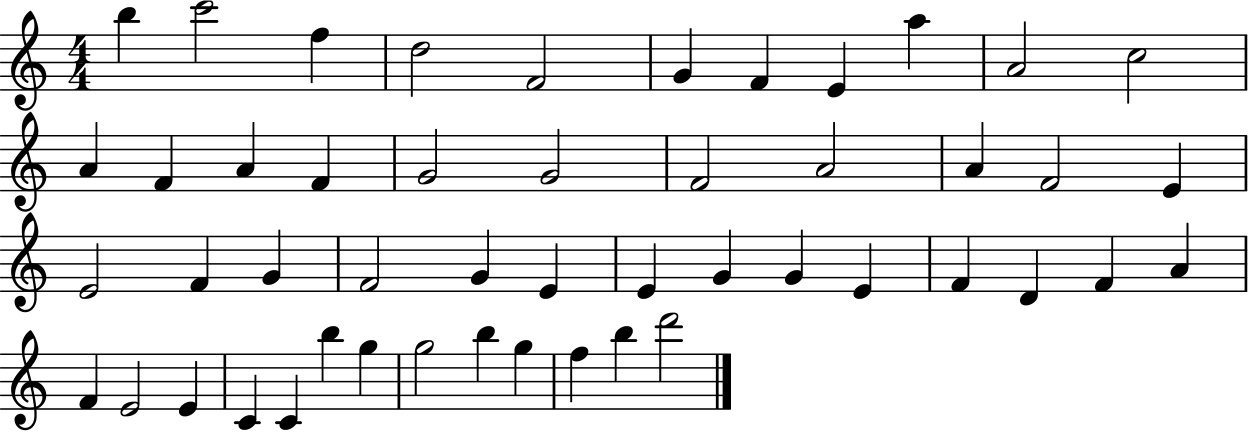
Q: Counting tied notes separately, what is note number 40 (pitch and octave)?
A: C4